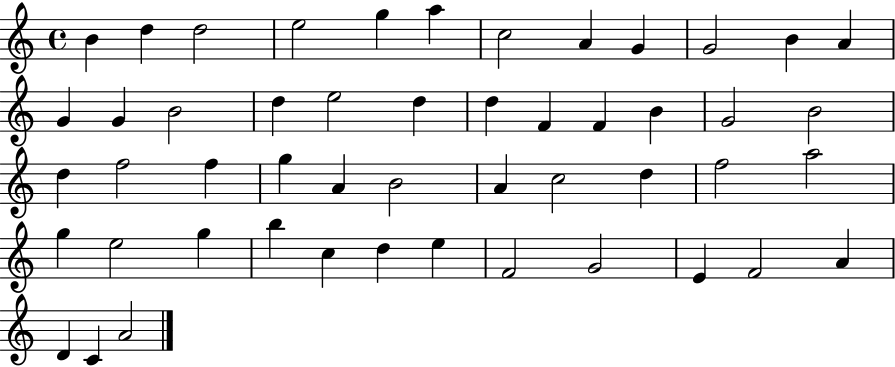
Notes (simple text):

B4/q D5/q D5/h E5/h G5/q A5/q C5/h A4/q G4/q G4/h B4/q A4/q G4/q G4/q B4/h D5/q E5/h D5/q D5/q F4/q F4/q B4/q G4/h B4/h D5/q F5/h F5/q G5/q A4/q B4/h A4/q C5/h D5/q F5/h A5/h G5/q E5/h G5/q B5/q C5/q D5/q E5/q F4/h G4/h E4/q F4/h A4/q D4/q C4/q A4/h